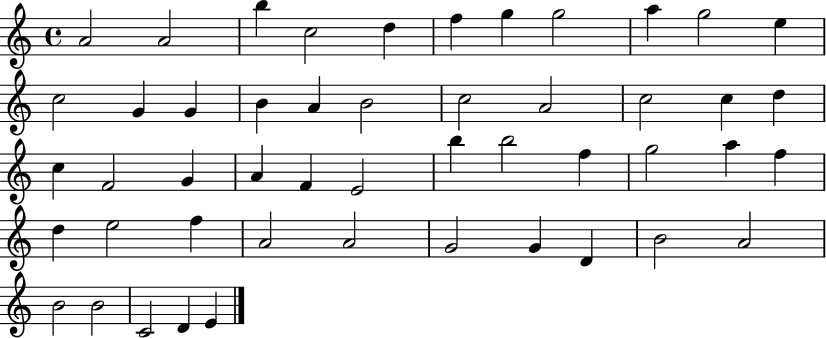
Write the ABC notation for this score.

X:1
T:
M:C
L:1/8
K:C
A4 A4 | b2 c4 d2 | f2 g2 g4 | a2 g4 e2 |
c4 G2 G2 | B2 A2 B4 | c4 A4 | c4 c2 d2 |
c2 F4 G2 | A2 F2 E4 | b2 b4 f2 | g4 a2 f2 |
d2 e4 f2 | A4 A4 | G4 G2 D2 | B4 A4 |
B4 B4 | C4 D2 E2 |]